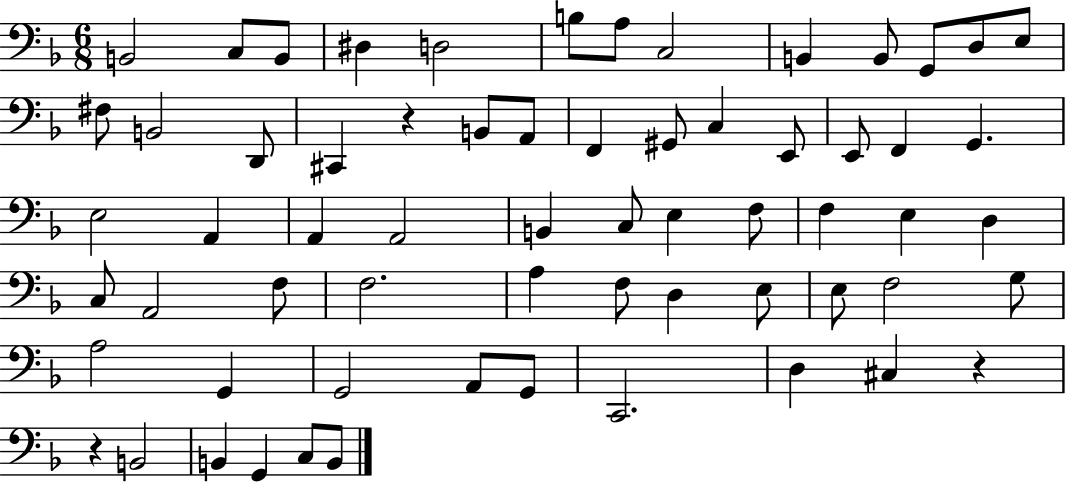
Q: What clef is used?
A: bass